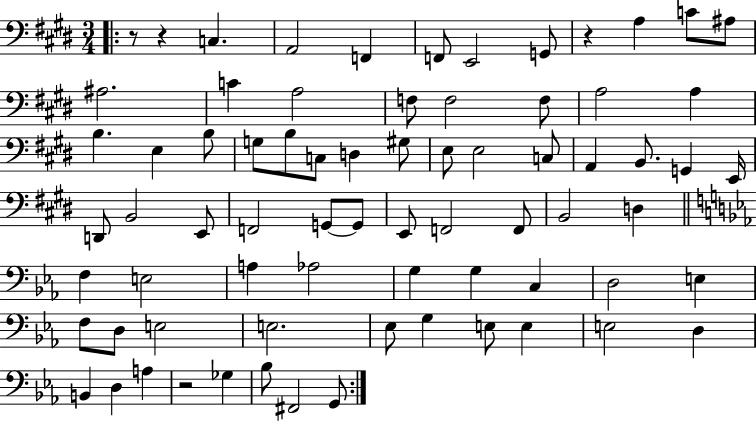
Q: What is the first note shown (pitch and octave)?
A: C3